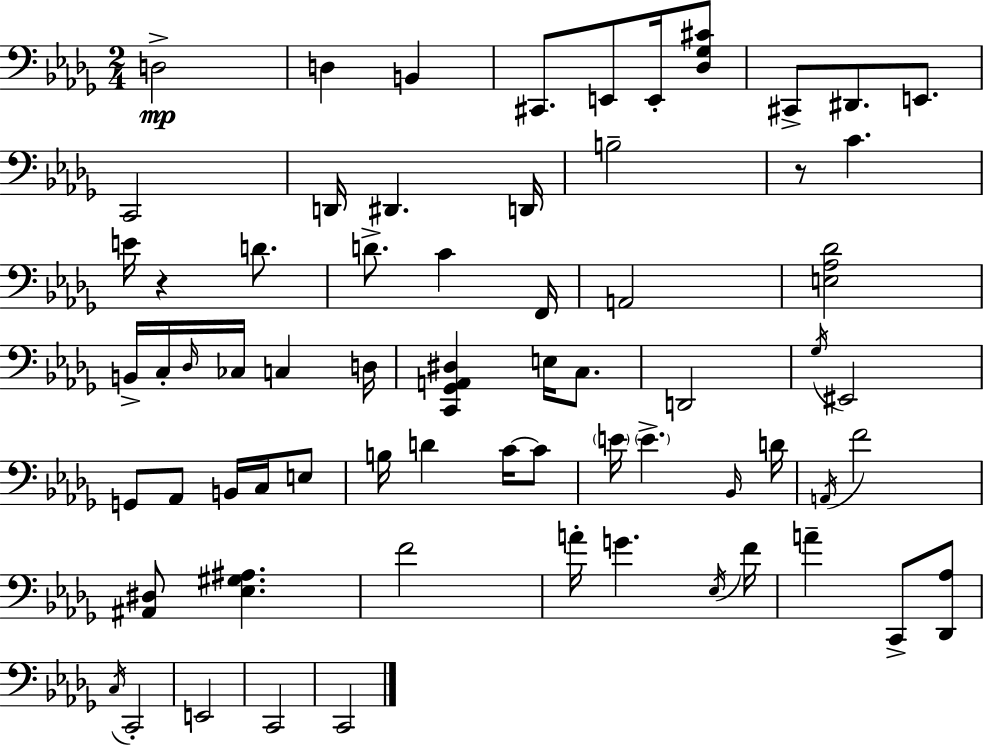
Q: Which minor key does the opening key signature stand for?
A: Bb minor